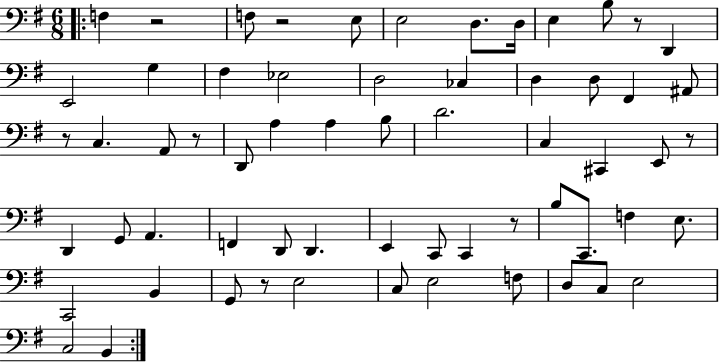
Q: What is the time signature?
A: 6/8